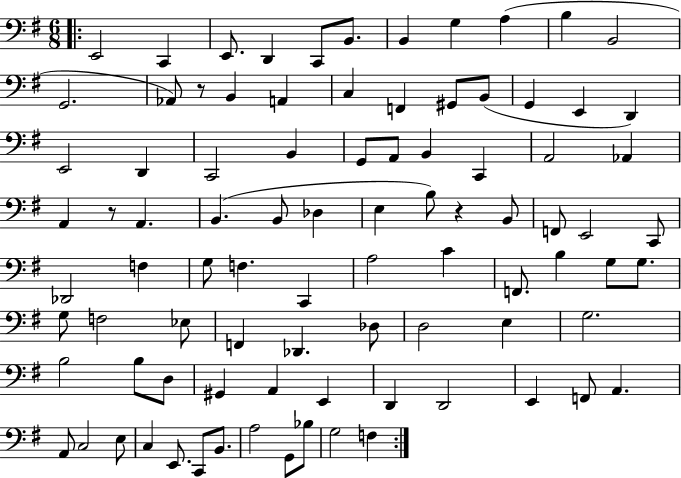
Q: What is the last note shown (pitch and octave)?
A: F3